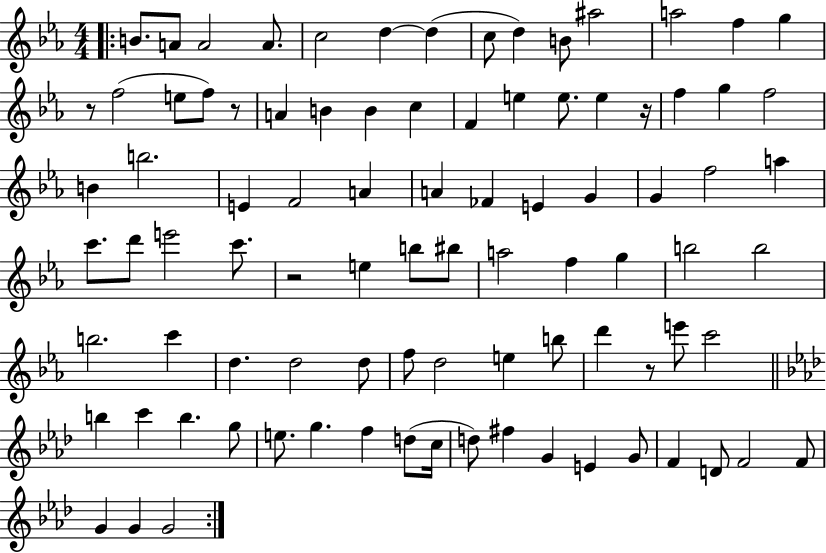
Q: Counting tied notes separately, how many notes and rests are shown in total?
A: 90